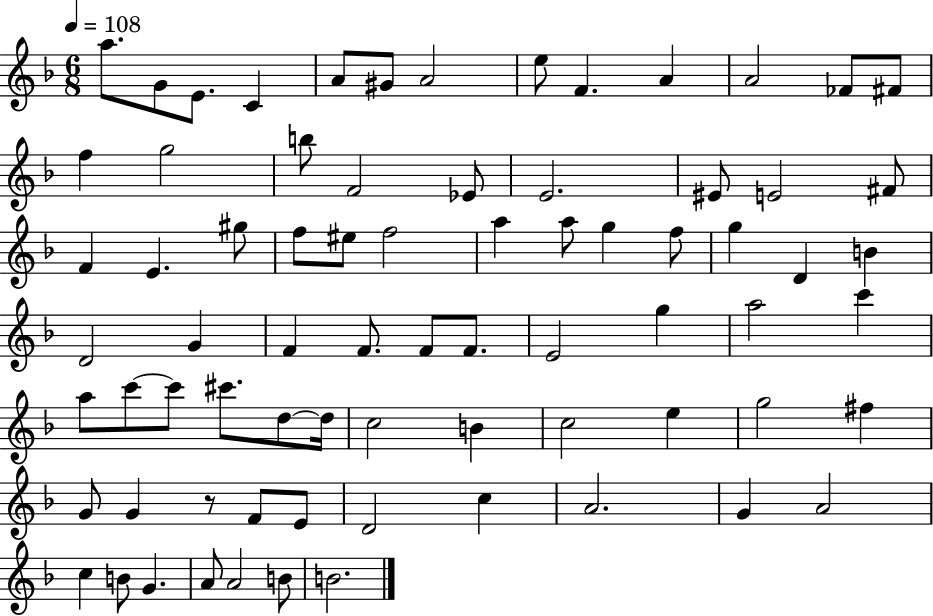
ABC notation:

X:1
T:
M:6/8
L:1/8
Q:1/4=108
K:F
a3/2 G E3/2 C2 | A ^G A4 | e F3 A2 | A4 _F ^F |
f2 g4 | =b F4 _E | E6 | ^E =E4 ^F |
F2 E3 ^g | f ^e f4 | a2 a g2 f | g2 D2 =B2 |
D4 G2 | F2 F3/2 F F3/2 | E4 g2 | a4 c'2 |
a c'- c' ^c'3/2 d- d/2 | c4 =B2 | c4 e2 | g4 ^f2 |
G G2 z F E | D4 c2 | A6 | G2 A4 |
c2 =B G3 | A A4 =B | =B6 |]